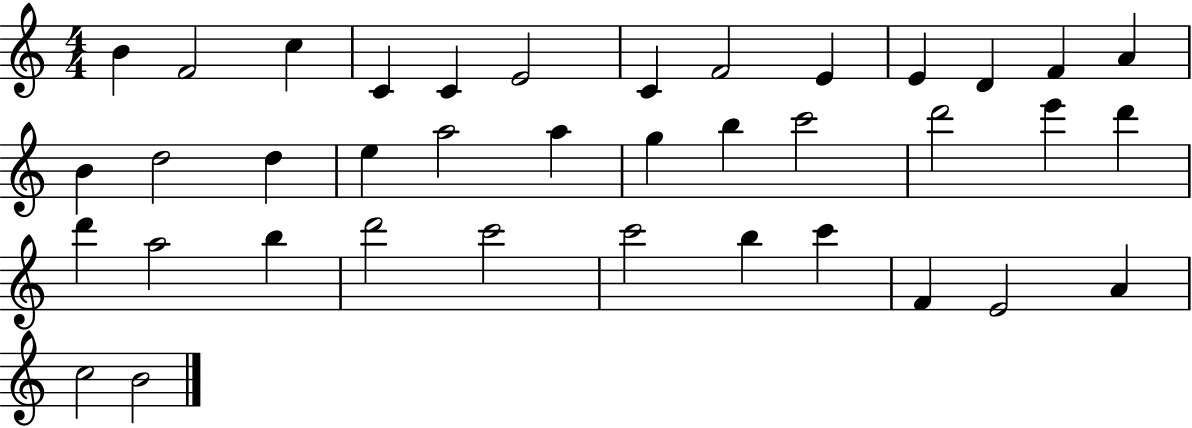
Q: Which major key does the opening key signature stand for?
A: C major